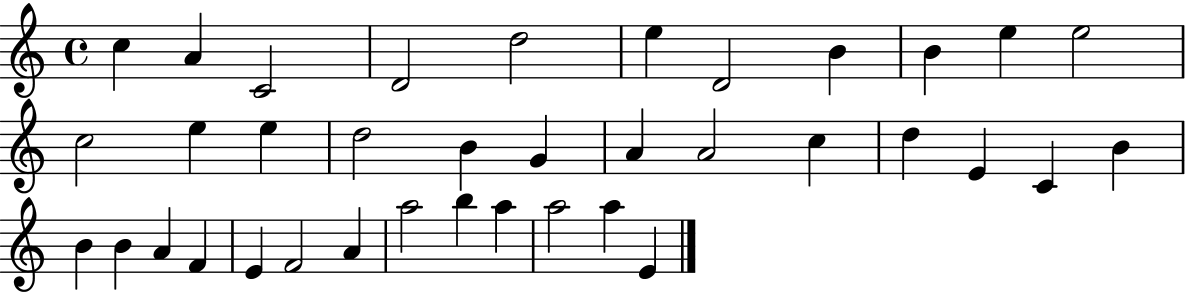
X:1
T:
M:C
L:1/8
K:C
c2 A2 C4 | D4 d4 | e2 D4 B2 | B2 e2 e4 |
c4 e2 e2 | d4 B2 G2 | A2 A4 c2 | d2 E2 C2 B2 |
B2 B2 A2 F2 | E2 F4 A2 | a4 b2 a2 | a4 a2 E2 |]